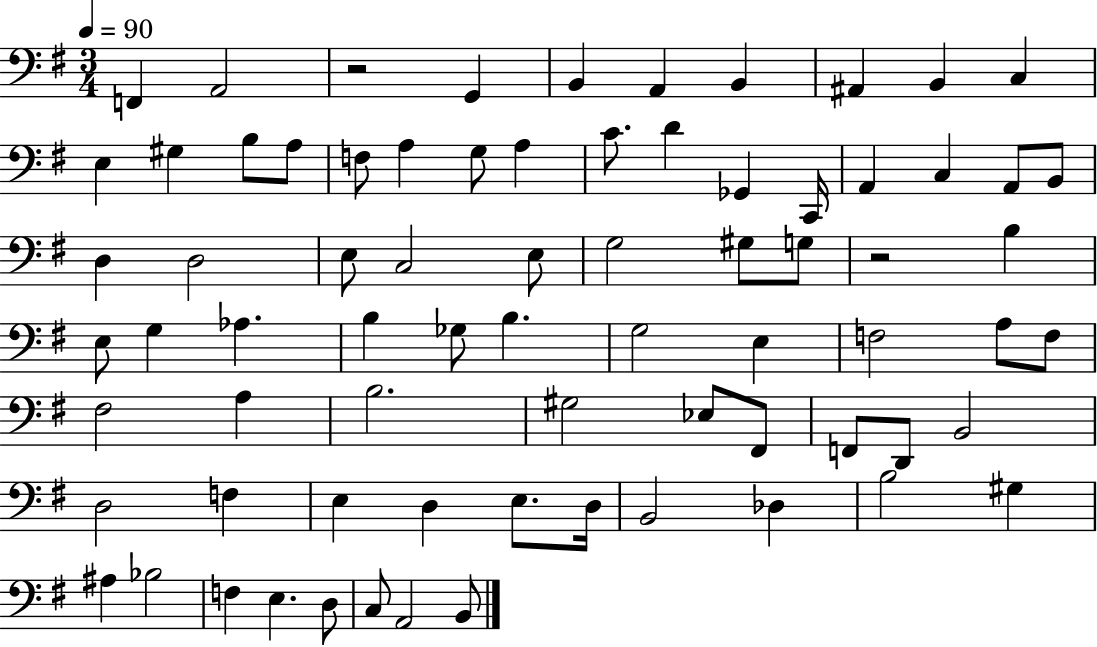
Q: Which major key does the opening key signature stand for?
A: G major